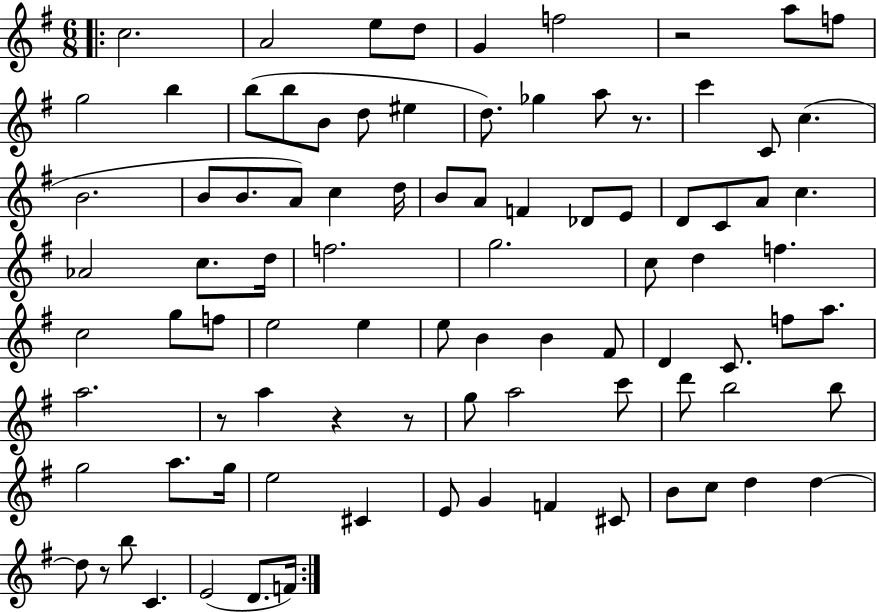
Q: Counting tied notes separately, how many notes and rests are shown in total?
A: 90